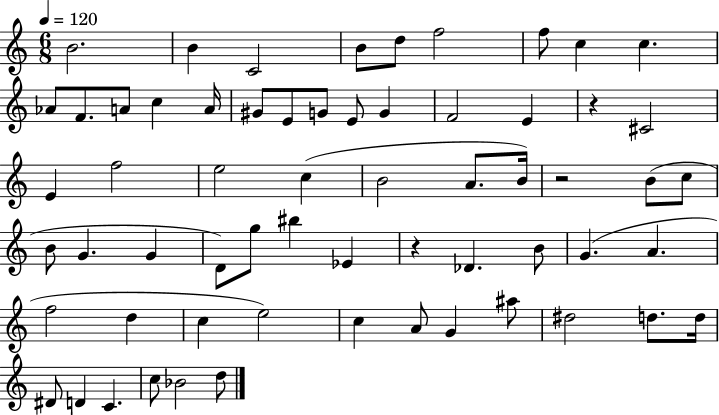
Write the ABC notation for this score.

X:1
T:
M:6/8
L:1/8
Q:1/4=120
K:C
B6 | B2 C4 | B d f4 | f c2 c3 |
_A F3/2 =A c2 =A/2 | ^G E =G E =G2 | F4 E2 | z2 ^C4 |
E2 f4 | e4 (c2 | B4 A3/2 B/2) | z4 (B c |
B G3 G2 | D) g ^b2 _E2 | z2 _D3 B | (G3 A3 |
f4 d2 | c2 e4) | c2 A G2 ^a | ^d4 =d3/2 =d/2 |
^D =D2 C3 | c _B4 d |]